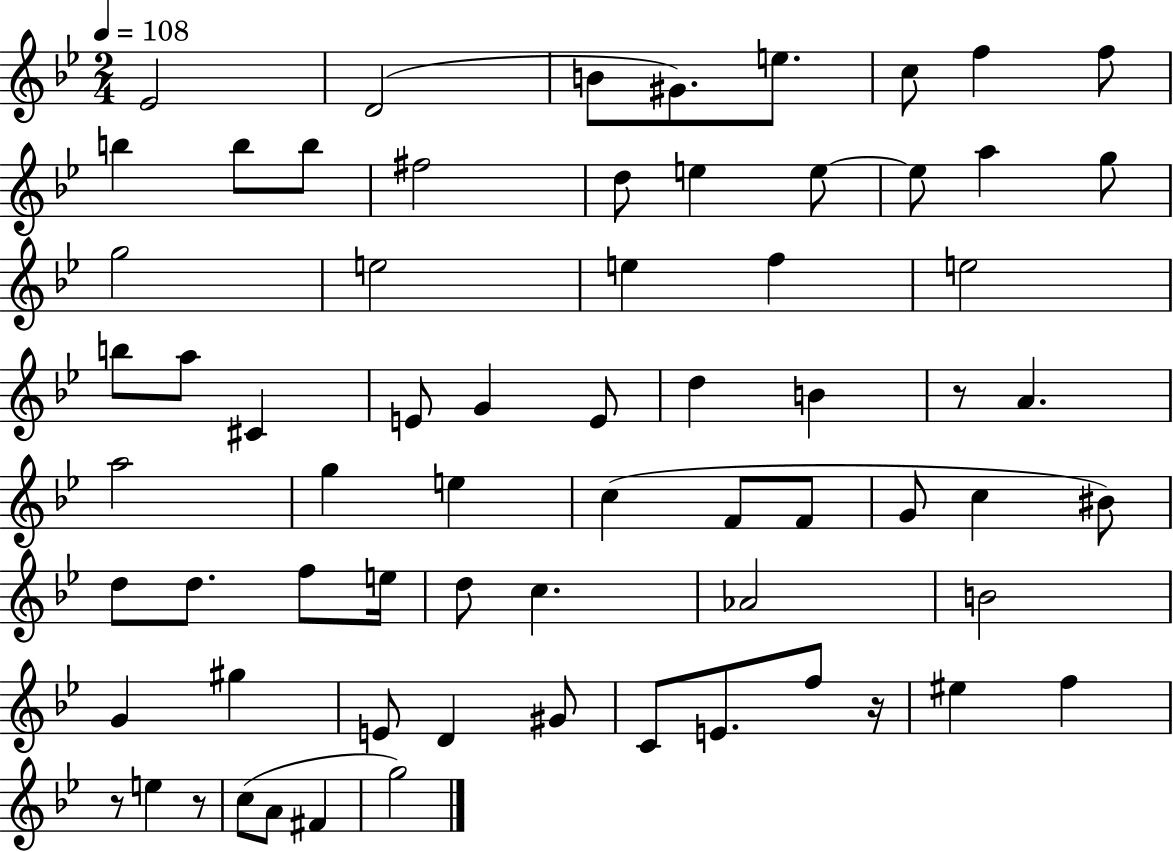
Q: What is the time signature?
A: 2/4